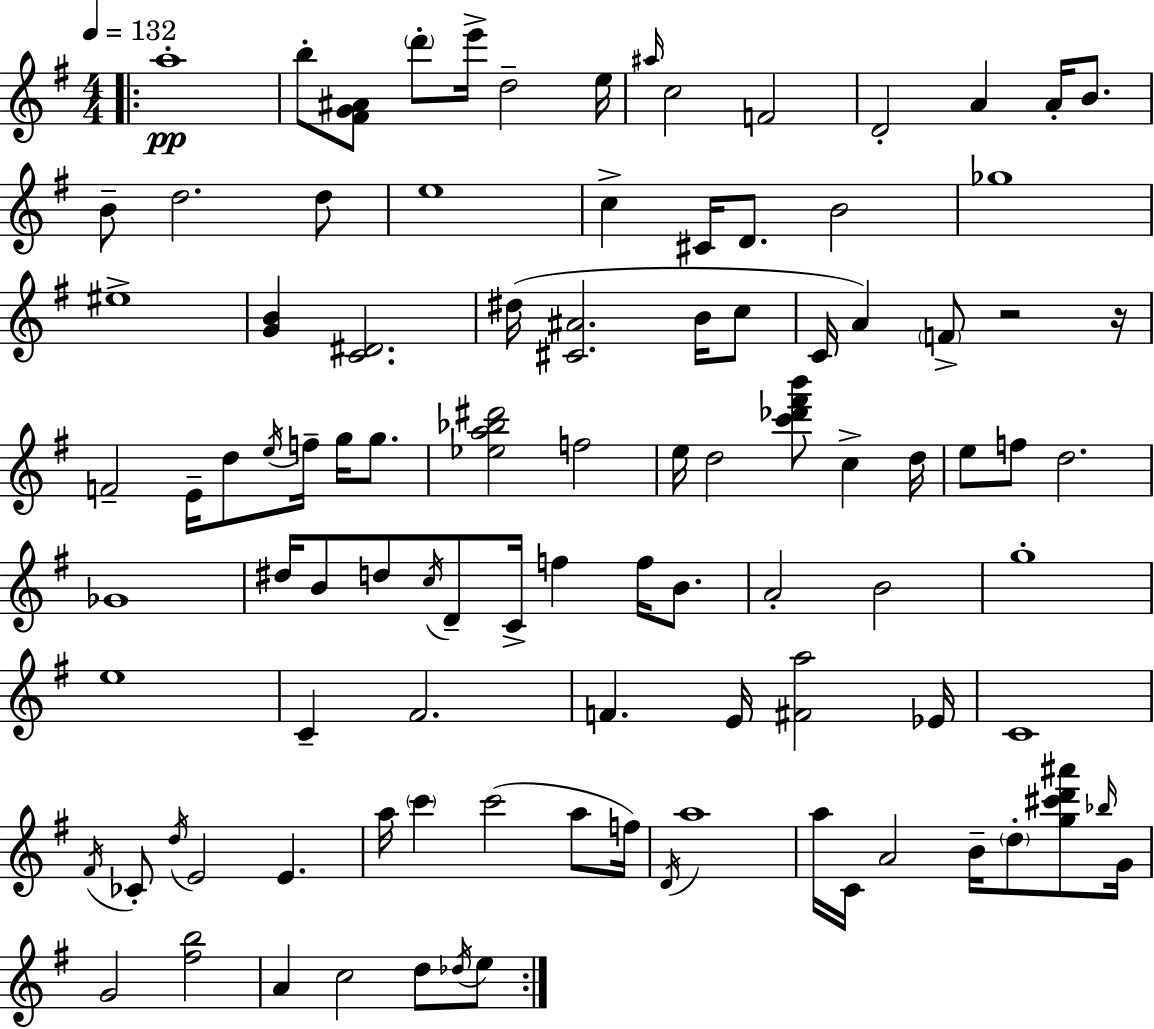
A5/w B5/e [F#4,G4,A#4]/e D6/e E6/s D5/h E5/s {A#5/s} C5/h F4/h D4/h A4/q A4/s B4/e. B4/e D5/h. D5/e E5/w C5/q C#4/s D4/e. B4/h Gb5/w E#5/w [G4,B4]/q [C4,D#4]/h. D#5/s [C#4,A#4]/h. B4/s C5/e C4/s A4/q F4/e R/h R/s F4/h E4/s D5/e {E5/s} F5/s G5/s G5/e. [Eb5,A5,Bb5,D#6]/h F5/h E5/s D5/h [C6,Db6,F#6,B6]/e C5/q D5/s E5/e F5/e D5/h. Gb4/w D#5/s B4/e D5/e {C5/s} D4/e C4/s F5/q F5/s B4/e. A4/h B4/h G5/w E5/w C4/q F#4/h. F4/q. E4/s [F#4,A5]/h Eb4/s C4/w {F#4/s} Cb4/e {D5/s} E4/h E4/q. A5/s C6/q C6/h A5/e F5/s {D4/s} A5/w A5/s C4/s A4/h B4/s D5/e [G5,C#6,D6,A#6]/e {Bb5/s} G4/s G4/h [F#5,B5]/h A4/q C5/h D5/e {Db5/s} E5/e